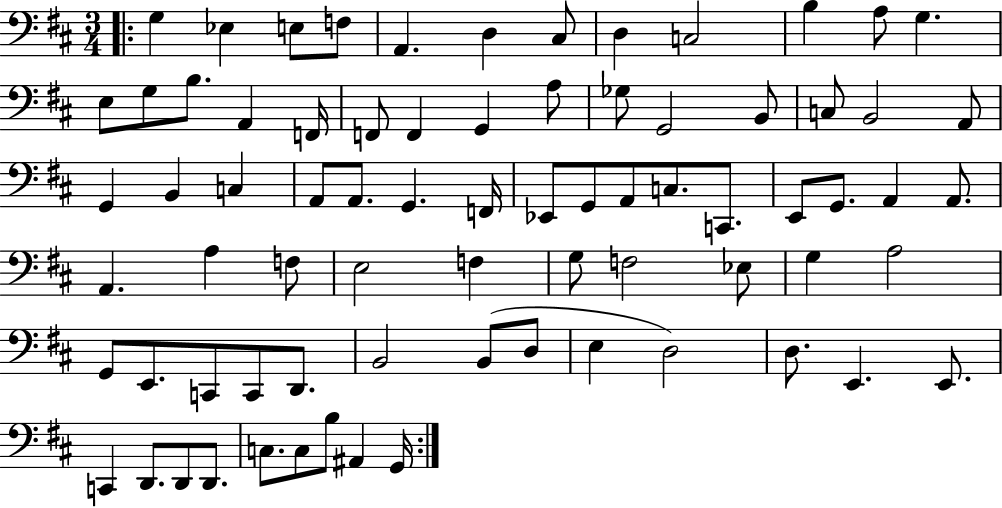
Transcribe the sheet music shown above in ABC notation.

X:1
T:
M:3/4
L:1/8
K:D clef=bass
|: G,2 _E,2 =E, =F, | A,,3 D,2 C, | D,2 =C,4 | B,2 A, G,3 |
E, G, B,3/2 A,,2 =F,,/2 | =F,, =F,,2 G,,2 A, | _G, =G,,4 B,, | =C, B,,4 A,, |
G,,2 B,,2 =C,2 | A,, A,,3/2 G,,3 =F,,/2 | _E,, G,, A,, =C,3/2 =C,,3/2 | E,, G,,3/2 A,,2 A,,3/2 |
A,,3 A,2 =F, | E,4 =F,2 | G, =F,4 _E, | G,2 A,4 |
G,, E,,3/2 =C,, =C,, D,,3/2 | B,,4 (B,, D, | E,2 D,4) | D,3/2 E,,3 E,,3/2 |
=C,,2 D,,3/2 D,, D,,3/2 | =C,3/2 =C, B, ^A,,2 G,,/2 :|